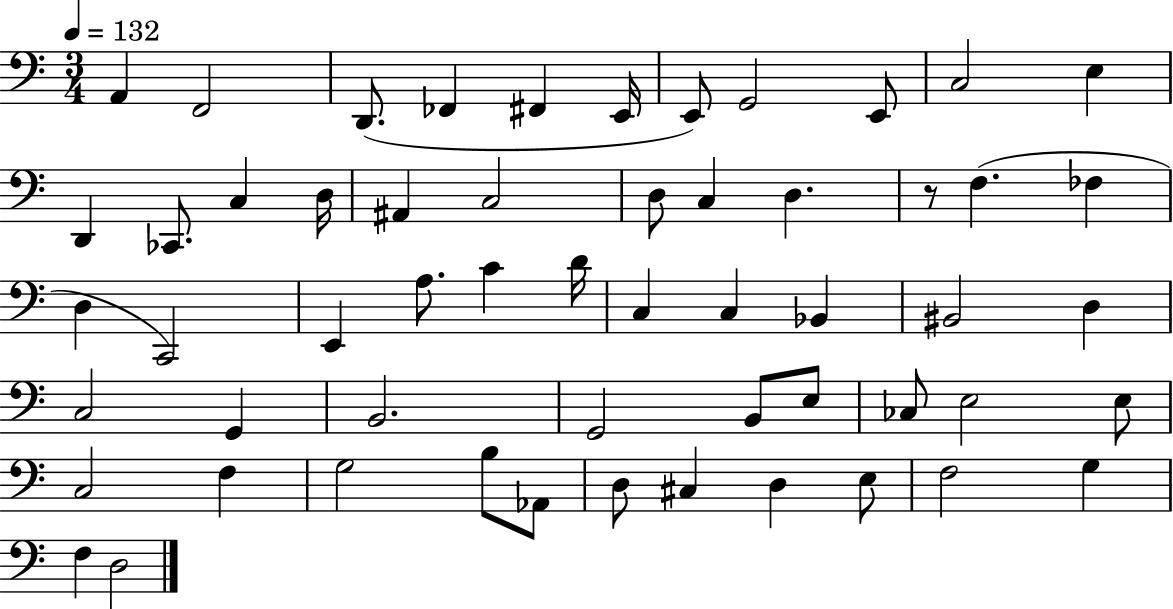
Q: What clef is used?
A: bass